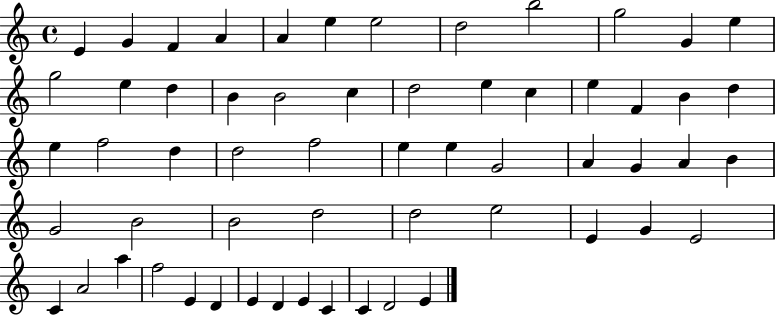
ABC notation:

X:1
T:
M:C
L:1/8
K:C
E2 G2 F2 A2 | A2 e2 e4 | d4 b4 | g4 G2 e2 |
g4 e2 d2 | B2 B4 c2 | d4 e2 c2 | e2 F2 B2 d2 |
e2 f4 d2 | d4 f4 | e2 e2 G4 | A2 G2 A2 B2 |
G4 B4 | B4 d4 | d4 e4 | E2 G2 E4 |
C2 A4 a2 | f4 E2 D2 | E2 D2 E2 C2 | C2 D4 E2 |]